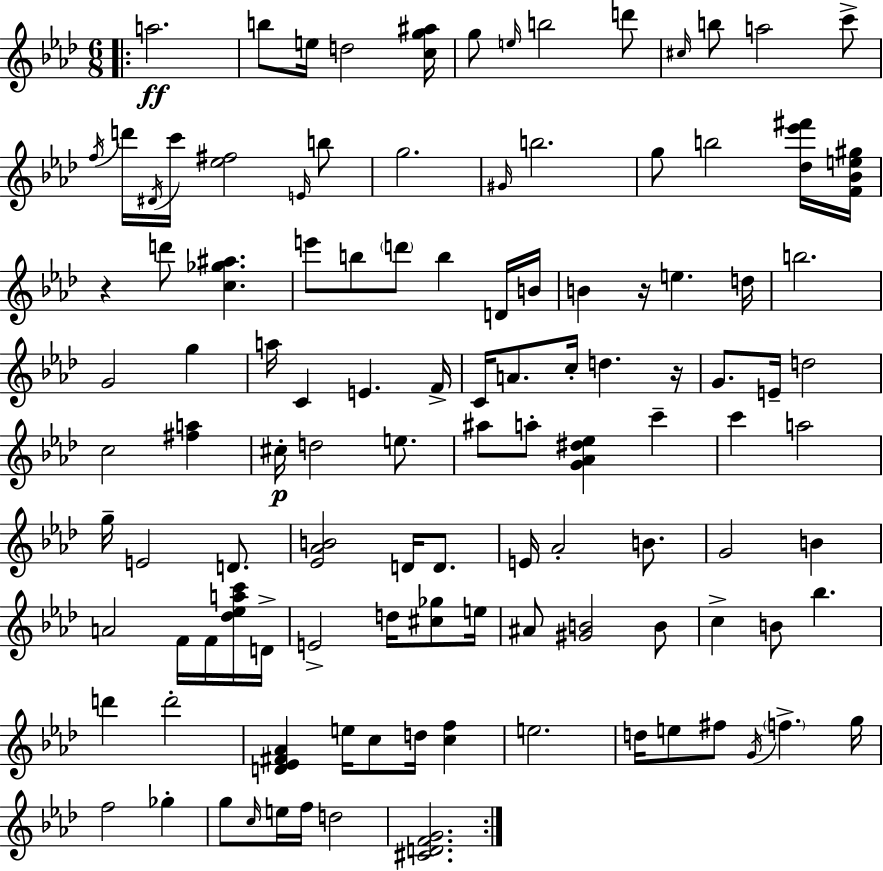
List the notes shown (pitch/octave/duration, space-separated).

A5/h. B5/e E5/s D5/h [C5,G5,A#5]/s G5/e {E5/s} B5/h D6/e {C#5/s} B5/e A5/h C6/e {F5/s} D6/s {D#4/s} C6/s [Eb5,F#5]/h {E4/s} B5/e G5/h. {G#4/s} B5/h. G5/e B5/h [Db5,Eb6,F#6]/s [F4,Bb4,E5,G#5]/s R/q D6/e [C5,Gb5,A#5]/q. E6/e B5/e D6/e B5/q D4/s B4/s B4/q R/s E5/q. D5/s B5/h. G4/h G5/q A5/s C4/q E4/q. F4/s C4/s A4/e. C5/s D5/q. R/s G4/e. E4/s D5/h C5/h [F#5,A5]/q C#5/s D5/h E5/e. A#5/e A5/e [G4,Ab4,D#5,Eb5]/q C6/q C6/q A5/h G5/s E4/h D4/e. [Eb4,Ab4,B4]/h D4/s D4/e. E4/s Ab4/h B4/e. G4/h B4/q A4/h F4/s F4/s [Db5,Eb5,A5,C6]/s D4/s E4/h D5/s [C#5,Gb5]/e E5/s A#4/e [G#4,B4]/h B4/e C5/q B4/e Bb5/q. D6/q D6/h [D4,Eb4,F#4,Ab4]/q E5/s C5/e D5/s [C5,F5]/q E5/h. D5/s E5/e F#5/e {G4/s} F5/q. G5/s F5/h Gb5/q G5/e {C5/s} E5/s F5/s D5/h [C#4,D4,F4,G4]/h.